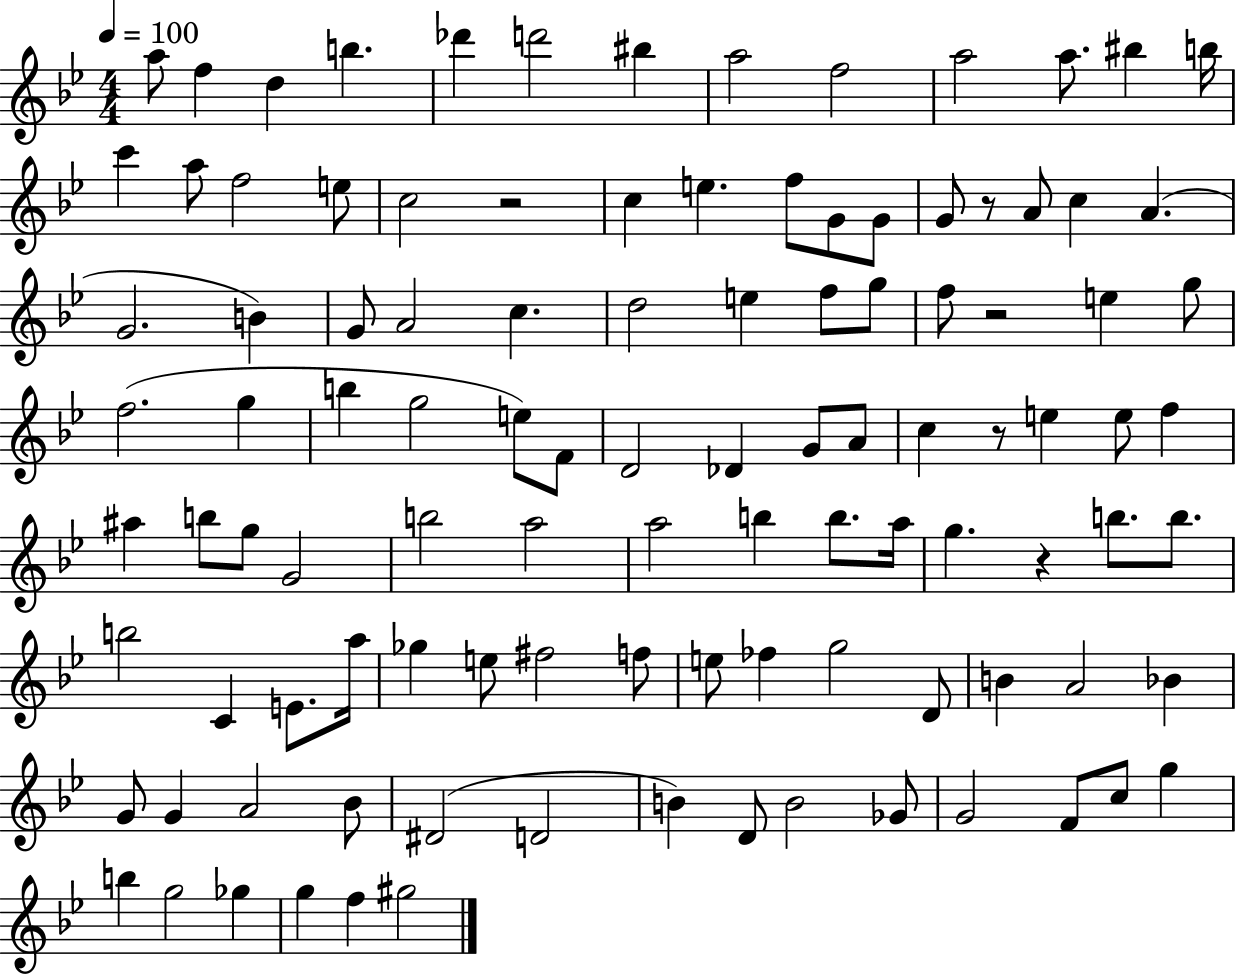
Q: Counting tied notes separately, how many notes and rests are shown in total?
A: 106